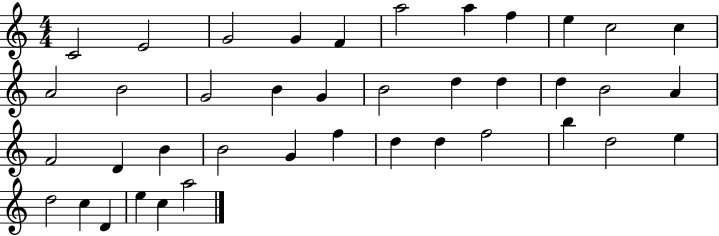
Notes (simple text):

C4/h E4/h G4/h G4/q F4/q A5/h A5/q F5/q E5/q C5/h C5/q A4/h B4/h G4/h B4/q G4/q B4/h D5/q D5/q D5/q B4/h A4/q F4/h D4/q B4/q B4/h G4/q F5/q D5/q D5/q F5/h B5/q D5/h E5/q D5/h C5/q D4/q E5/q C5/q A5/h